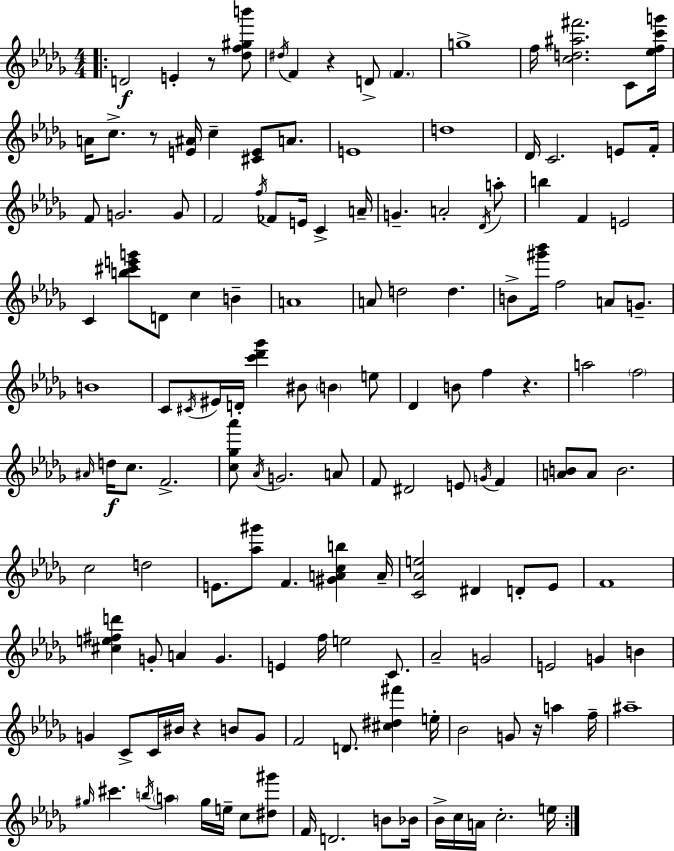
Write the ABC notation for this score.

X:1
T:
M:4/4
L:1/8
K:Bbm
|: !f!=D4 .=E2 z [_df^g=b'] | {/^d/2} F2 z2 !accent!=D F3 | !accent!=g8 | f/2 [c=d^a^f']6 C [e=fc'=g']/2 |
=A/2 !accent!c3/2 z [=E^A]/2 !tenuto!c2 [^C=E] =A3/2 | =E8 | =d8 | D/2 C6 =E .F/2 |
F =G6 =G | F4 {/f/2} _F =E/2 !accent!C2 !tenuto!=A/2 | !tenuto!=G3 .=A4 {/D/2} .=a | =b2 F2 =E4 |
C2 [=b^c'=e'=g'] =D =c2 !tenuto!=B2 | =A8 | =A =d4 =d3 | !accent!=B [^g'_b']/2 f4 =A !tenuto!=G3/2 |
=B8 | C {/^C/2} ^E/2 .=D/2 [=c'_d'g']2 ^B =B2 =e | D2 =B f2 z3 | =a4 f4 |
{^A/2} !f!=d/2 c3/2 !accent!F6 | [cga'] {/A/2} =G6 =A | F ^D4 =E {/=G/2} F2 | [=A=B] =A =B6 |
c4 =d4 | =E3/2 [a^g'] F3 [^G=Ac=b]2 !tenuto!=A/2 | [CA=e]4 ^D2 .=D _E | F8 |
[^c=e^f=d']2 .=G =A2 =G3 | =E2 f/2 =e4 C3/2 | !tenuto!A4 =G4 | =E4 =G2 =B2 |
=G2 !accent!C C/2 ^B/2 z2 =B =G | F4 =D3/2 [^c^d^f']2 .=e/2 | B4 =G z/2 =a2 !tenuto!f/2 | !tenuto!^a8 |
{^g/2} ^c'3 {/=b/2} =a2 ^g/2 !tenuto!=e/2 =c [^d^g'] | F/2 =D6 =B _B/2 | !accent!B/2 c/2 =A/2 .c6 =e/2 :|